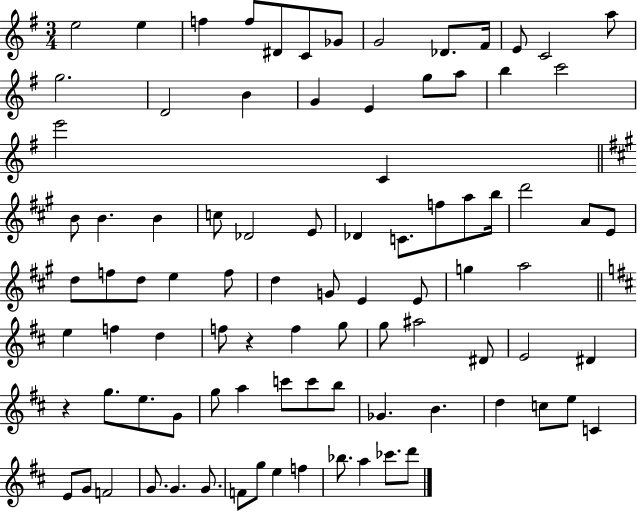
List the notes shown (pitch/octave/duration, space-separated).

E5/h E5/q F5/q F5/e D#4/e C4/e Gb4/e G4/h Db4/e. F#4/s E4/e C4/h A5/e G5/h. D4/h B4/q G4/q E4/q G5/e A5/e B5/q C6/h E6/h C4/q B4/e B4/q. B4/q C5/e Db4/h E4/e Db4/q C4/e. F5/e A5/e B5/s D6/h A4/e E4/e D5/e F5/e D5/e E5/q F5/e D5/q G4/e E4/q E4/e G5/q A5/h E5/q F5/q D5/q F5/e R/q F5/q G5/e G5/e A#5/h D#4/e E4/h D#4/q R/q G5/e. E5/e. G4/e G5/e A5/q C6/e C6/e B5/e Gb4/q. B4/q. D5/q C5/e E5/e C4/q E4/e G4/e F4/h G4/e. G4/q. G4/e. F4/e G5/e E5/q F5/q Bb5/e. A5/q Cb6/e. D6/e